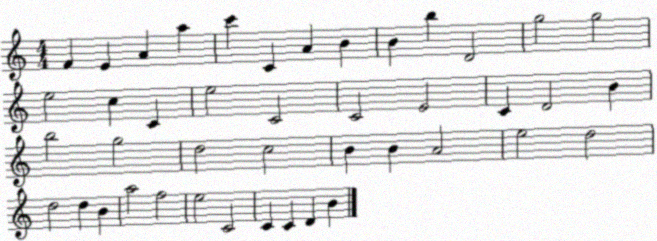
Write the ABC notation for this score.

X:1
T:
M:4/4
L:1/8
K:C
F2 E2 A2 a2 | c'2 C2 A2 B2 | B2 b2 D4 | g4 g4 |
e4 c2 C2 | e4 C4 | C4 E4 | C2 D4 B2 |
b4 g4 | d4 c4 | B2 B2 A4 | e4 d4 |
d4 d2 B2 | a4 f4 | e4 C4 | C2 C2 D2 B2 |]